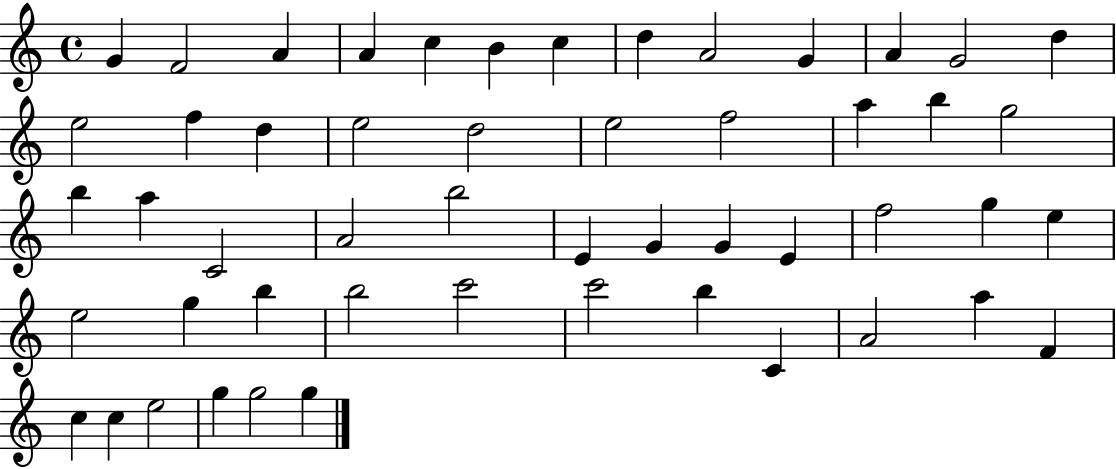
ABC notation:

X:1
T:
M:C
L:1/8
K:C
G2 F4 A2 | A2 c2 B2 c2 | d2 A4 G2 | A2 G4 d2 |
e4 f2 d2 | e4 d4 | e4 f4 | a2 b2 g4 |
b2 a2 C4 | A4 b4 | E2 G2 G2 E2 | f4 g2 e2 |
e4 g2 b2 | b4 c'4 | c'4 b2 C2 | A4 a2 F2 |
c2 c2 e4 | g2 g4 g2 |]